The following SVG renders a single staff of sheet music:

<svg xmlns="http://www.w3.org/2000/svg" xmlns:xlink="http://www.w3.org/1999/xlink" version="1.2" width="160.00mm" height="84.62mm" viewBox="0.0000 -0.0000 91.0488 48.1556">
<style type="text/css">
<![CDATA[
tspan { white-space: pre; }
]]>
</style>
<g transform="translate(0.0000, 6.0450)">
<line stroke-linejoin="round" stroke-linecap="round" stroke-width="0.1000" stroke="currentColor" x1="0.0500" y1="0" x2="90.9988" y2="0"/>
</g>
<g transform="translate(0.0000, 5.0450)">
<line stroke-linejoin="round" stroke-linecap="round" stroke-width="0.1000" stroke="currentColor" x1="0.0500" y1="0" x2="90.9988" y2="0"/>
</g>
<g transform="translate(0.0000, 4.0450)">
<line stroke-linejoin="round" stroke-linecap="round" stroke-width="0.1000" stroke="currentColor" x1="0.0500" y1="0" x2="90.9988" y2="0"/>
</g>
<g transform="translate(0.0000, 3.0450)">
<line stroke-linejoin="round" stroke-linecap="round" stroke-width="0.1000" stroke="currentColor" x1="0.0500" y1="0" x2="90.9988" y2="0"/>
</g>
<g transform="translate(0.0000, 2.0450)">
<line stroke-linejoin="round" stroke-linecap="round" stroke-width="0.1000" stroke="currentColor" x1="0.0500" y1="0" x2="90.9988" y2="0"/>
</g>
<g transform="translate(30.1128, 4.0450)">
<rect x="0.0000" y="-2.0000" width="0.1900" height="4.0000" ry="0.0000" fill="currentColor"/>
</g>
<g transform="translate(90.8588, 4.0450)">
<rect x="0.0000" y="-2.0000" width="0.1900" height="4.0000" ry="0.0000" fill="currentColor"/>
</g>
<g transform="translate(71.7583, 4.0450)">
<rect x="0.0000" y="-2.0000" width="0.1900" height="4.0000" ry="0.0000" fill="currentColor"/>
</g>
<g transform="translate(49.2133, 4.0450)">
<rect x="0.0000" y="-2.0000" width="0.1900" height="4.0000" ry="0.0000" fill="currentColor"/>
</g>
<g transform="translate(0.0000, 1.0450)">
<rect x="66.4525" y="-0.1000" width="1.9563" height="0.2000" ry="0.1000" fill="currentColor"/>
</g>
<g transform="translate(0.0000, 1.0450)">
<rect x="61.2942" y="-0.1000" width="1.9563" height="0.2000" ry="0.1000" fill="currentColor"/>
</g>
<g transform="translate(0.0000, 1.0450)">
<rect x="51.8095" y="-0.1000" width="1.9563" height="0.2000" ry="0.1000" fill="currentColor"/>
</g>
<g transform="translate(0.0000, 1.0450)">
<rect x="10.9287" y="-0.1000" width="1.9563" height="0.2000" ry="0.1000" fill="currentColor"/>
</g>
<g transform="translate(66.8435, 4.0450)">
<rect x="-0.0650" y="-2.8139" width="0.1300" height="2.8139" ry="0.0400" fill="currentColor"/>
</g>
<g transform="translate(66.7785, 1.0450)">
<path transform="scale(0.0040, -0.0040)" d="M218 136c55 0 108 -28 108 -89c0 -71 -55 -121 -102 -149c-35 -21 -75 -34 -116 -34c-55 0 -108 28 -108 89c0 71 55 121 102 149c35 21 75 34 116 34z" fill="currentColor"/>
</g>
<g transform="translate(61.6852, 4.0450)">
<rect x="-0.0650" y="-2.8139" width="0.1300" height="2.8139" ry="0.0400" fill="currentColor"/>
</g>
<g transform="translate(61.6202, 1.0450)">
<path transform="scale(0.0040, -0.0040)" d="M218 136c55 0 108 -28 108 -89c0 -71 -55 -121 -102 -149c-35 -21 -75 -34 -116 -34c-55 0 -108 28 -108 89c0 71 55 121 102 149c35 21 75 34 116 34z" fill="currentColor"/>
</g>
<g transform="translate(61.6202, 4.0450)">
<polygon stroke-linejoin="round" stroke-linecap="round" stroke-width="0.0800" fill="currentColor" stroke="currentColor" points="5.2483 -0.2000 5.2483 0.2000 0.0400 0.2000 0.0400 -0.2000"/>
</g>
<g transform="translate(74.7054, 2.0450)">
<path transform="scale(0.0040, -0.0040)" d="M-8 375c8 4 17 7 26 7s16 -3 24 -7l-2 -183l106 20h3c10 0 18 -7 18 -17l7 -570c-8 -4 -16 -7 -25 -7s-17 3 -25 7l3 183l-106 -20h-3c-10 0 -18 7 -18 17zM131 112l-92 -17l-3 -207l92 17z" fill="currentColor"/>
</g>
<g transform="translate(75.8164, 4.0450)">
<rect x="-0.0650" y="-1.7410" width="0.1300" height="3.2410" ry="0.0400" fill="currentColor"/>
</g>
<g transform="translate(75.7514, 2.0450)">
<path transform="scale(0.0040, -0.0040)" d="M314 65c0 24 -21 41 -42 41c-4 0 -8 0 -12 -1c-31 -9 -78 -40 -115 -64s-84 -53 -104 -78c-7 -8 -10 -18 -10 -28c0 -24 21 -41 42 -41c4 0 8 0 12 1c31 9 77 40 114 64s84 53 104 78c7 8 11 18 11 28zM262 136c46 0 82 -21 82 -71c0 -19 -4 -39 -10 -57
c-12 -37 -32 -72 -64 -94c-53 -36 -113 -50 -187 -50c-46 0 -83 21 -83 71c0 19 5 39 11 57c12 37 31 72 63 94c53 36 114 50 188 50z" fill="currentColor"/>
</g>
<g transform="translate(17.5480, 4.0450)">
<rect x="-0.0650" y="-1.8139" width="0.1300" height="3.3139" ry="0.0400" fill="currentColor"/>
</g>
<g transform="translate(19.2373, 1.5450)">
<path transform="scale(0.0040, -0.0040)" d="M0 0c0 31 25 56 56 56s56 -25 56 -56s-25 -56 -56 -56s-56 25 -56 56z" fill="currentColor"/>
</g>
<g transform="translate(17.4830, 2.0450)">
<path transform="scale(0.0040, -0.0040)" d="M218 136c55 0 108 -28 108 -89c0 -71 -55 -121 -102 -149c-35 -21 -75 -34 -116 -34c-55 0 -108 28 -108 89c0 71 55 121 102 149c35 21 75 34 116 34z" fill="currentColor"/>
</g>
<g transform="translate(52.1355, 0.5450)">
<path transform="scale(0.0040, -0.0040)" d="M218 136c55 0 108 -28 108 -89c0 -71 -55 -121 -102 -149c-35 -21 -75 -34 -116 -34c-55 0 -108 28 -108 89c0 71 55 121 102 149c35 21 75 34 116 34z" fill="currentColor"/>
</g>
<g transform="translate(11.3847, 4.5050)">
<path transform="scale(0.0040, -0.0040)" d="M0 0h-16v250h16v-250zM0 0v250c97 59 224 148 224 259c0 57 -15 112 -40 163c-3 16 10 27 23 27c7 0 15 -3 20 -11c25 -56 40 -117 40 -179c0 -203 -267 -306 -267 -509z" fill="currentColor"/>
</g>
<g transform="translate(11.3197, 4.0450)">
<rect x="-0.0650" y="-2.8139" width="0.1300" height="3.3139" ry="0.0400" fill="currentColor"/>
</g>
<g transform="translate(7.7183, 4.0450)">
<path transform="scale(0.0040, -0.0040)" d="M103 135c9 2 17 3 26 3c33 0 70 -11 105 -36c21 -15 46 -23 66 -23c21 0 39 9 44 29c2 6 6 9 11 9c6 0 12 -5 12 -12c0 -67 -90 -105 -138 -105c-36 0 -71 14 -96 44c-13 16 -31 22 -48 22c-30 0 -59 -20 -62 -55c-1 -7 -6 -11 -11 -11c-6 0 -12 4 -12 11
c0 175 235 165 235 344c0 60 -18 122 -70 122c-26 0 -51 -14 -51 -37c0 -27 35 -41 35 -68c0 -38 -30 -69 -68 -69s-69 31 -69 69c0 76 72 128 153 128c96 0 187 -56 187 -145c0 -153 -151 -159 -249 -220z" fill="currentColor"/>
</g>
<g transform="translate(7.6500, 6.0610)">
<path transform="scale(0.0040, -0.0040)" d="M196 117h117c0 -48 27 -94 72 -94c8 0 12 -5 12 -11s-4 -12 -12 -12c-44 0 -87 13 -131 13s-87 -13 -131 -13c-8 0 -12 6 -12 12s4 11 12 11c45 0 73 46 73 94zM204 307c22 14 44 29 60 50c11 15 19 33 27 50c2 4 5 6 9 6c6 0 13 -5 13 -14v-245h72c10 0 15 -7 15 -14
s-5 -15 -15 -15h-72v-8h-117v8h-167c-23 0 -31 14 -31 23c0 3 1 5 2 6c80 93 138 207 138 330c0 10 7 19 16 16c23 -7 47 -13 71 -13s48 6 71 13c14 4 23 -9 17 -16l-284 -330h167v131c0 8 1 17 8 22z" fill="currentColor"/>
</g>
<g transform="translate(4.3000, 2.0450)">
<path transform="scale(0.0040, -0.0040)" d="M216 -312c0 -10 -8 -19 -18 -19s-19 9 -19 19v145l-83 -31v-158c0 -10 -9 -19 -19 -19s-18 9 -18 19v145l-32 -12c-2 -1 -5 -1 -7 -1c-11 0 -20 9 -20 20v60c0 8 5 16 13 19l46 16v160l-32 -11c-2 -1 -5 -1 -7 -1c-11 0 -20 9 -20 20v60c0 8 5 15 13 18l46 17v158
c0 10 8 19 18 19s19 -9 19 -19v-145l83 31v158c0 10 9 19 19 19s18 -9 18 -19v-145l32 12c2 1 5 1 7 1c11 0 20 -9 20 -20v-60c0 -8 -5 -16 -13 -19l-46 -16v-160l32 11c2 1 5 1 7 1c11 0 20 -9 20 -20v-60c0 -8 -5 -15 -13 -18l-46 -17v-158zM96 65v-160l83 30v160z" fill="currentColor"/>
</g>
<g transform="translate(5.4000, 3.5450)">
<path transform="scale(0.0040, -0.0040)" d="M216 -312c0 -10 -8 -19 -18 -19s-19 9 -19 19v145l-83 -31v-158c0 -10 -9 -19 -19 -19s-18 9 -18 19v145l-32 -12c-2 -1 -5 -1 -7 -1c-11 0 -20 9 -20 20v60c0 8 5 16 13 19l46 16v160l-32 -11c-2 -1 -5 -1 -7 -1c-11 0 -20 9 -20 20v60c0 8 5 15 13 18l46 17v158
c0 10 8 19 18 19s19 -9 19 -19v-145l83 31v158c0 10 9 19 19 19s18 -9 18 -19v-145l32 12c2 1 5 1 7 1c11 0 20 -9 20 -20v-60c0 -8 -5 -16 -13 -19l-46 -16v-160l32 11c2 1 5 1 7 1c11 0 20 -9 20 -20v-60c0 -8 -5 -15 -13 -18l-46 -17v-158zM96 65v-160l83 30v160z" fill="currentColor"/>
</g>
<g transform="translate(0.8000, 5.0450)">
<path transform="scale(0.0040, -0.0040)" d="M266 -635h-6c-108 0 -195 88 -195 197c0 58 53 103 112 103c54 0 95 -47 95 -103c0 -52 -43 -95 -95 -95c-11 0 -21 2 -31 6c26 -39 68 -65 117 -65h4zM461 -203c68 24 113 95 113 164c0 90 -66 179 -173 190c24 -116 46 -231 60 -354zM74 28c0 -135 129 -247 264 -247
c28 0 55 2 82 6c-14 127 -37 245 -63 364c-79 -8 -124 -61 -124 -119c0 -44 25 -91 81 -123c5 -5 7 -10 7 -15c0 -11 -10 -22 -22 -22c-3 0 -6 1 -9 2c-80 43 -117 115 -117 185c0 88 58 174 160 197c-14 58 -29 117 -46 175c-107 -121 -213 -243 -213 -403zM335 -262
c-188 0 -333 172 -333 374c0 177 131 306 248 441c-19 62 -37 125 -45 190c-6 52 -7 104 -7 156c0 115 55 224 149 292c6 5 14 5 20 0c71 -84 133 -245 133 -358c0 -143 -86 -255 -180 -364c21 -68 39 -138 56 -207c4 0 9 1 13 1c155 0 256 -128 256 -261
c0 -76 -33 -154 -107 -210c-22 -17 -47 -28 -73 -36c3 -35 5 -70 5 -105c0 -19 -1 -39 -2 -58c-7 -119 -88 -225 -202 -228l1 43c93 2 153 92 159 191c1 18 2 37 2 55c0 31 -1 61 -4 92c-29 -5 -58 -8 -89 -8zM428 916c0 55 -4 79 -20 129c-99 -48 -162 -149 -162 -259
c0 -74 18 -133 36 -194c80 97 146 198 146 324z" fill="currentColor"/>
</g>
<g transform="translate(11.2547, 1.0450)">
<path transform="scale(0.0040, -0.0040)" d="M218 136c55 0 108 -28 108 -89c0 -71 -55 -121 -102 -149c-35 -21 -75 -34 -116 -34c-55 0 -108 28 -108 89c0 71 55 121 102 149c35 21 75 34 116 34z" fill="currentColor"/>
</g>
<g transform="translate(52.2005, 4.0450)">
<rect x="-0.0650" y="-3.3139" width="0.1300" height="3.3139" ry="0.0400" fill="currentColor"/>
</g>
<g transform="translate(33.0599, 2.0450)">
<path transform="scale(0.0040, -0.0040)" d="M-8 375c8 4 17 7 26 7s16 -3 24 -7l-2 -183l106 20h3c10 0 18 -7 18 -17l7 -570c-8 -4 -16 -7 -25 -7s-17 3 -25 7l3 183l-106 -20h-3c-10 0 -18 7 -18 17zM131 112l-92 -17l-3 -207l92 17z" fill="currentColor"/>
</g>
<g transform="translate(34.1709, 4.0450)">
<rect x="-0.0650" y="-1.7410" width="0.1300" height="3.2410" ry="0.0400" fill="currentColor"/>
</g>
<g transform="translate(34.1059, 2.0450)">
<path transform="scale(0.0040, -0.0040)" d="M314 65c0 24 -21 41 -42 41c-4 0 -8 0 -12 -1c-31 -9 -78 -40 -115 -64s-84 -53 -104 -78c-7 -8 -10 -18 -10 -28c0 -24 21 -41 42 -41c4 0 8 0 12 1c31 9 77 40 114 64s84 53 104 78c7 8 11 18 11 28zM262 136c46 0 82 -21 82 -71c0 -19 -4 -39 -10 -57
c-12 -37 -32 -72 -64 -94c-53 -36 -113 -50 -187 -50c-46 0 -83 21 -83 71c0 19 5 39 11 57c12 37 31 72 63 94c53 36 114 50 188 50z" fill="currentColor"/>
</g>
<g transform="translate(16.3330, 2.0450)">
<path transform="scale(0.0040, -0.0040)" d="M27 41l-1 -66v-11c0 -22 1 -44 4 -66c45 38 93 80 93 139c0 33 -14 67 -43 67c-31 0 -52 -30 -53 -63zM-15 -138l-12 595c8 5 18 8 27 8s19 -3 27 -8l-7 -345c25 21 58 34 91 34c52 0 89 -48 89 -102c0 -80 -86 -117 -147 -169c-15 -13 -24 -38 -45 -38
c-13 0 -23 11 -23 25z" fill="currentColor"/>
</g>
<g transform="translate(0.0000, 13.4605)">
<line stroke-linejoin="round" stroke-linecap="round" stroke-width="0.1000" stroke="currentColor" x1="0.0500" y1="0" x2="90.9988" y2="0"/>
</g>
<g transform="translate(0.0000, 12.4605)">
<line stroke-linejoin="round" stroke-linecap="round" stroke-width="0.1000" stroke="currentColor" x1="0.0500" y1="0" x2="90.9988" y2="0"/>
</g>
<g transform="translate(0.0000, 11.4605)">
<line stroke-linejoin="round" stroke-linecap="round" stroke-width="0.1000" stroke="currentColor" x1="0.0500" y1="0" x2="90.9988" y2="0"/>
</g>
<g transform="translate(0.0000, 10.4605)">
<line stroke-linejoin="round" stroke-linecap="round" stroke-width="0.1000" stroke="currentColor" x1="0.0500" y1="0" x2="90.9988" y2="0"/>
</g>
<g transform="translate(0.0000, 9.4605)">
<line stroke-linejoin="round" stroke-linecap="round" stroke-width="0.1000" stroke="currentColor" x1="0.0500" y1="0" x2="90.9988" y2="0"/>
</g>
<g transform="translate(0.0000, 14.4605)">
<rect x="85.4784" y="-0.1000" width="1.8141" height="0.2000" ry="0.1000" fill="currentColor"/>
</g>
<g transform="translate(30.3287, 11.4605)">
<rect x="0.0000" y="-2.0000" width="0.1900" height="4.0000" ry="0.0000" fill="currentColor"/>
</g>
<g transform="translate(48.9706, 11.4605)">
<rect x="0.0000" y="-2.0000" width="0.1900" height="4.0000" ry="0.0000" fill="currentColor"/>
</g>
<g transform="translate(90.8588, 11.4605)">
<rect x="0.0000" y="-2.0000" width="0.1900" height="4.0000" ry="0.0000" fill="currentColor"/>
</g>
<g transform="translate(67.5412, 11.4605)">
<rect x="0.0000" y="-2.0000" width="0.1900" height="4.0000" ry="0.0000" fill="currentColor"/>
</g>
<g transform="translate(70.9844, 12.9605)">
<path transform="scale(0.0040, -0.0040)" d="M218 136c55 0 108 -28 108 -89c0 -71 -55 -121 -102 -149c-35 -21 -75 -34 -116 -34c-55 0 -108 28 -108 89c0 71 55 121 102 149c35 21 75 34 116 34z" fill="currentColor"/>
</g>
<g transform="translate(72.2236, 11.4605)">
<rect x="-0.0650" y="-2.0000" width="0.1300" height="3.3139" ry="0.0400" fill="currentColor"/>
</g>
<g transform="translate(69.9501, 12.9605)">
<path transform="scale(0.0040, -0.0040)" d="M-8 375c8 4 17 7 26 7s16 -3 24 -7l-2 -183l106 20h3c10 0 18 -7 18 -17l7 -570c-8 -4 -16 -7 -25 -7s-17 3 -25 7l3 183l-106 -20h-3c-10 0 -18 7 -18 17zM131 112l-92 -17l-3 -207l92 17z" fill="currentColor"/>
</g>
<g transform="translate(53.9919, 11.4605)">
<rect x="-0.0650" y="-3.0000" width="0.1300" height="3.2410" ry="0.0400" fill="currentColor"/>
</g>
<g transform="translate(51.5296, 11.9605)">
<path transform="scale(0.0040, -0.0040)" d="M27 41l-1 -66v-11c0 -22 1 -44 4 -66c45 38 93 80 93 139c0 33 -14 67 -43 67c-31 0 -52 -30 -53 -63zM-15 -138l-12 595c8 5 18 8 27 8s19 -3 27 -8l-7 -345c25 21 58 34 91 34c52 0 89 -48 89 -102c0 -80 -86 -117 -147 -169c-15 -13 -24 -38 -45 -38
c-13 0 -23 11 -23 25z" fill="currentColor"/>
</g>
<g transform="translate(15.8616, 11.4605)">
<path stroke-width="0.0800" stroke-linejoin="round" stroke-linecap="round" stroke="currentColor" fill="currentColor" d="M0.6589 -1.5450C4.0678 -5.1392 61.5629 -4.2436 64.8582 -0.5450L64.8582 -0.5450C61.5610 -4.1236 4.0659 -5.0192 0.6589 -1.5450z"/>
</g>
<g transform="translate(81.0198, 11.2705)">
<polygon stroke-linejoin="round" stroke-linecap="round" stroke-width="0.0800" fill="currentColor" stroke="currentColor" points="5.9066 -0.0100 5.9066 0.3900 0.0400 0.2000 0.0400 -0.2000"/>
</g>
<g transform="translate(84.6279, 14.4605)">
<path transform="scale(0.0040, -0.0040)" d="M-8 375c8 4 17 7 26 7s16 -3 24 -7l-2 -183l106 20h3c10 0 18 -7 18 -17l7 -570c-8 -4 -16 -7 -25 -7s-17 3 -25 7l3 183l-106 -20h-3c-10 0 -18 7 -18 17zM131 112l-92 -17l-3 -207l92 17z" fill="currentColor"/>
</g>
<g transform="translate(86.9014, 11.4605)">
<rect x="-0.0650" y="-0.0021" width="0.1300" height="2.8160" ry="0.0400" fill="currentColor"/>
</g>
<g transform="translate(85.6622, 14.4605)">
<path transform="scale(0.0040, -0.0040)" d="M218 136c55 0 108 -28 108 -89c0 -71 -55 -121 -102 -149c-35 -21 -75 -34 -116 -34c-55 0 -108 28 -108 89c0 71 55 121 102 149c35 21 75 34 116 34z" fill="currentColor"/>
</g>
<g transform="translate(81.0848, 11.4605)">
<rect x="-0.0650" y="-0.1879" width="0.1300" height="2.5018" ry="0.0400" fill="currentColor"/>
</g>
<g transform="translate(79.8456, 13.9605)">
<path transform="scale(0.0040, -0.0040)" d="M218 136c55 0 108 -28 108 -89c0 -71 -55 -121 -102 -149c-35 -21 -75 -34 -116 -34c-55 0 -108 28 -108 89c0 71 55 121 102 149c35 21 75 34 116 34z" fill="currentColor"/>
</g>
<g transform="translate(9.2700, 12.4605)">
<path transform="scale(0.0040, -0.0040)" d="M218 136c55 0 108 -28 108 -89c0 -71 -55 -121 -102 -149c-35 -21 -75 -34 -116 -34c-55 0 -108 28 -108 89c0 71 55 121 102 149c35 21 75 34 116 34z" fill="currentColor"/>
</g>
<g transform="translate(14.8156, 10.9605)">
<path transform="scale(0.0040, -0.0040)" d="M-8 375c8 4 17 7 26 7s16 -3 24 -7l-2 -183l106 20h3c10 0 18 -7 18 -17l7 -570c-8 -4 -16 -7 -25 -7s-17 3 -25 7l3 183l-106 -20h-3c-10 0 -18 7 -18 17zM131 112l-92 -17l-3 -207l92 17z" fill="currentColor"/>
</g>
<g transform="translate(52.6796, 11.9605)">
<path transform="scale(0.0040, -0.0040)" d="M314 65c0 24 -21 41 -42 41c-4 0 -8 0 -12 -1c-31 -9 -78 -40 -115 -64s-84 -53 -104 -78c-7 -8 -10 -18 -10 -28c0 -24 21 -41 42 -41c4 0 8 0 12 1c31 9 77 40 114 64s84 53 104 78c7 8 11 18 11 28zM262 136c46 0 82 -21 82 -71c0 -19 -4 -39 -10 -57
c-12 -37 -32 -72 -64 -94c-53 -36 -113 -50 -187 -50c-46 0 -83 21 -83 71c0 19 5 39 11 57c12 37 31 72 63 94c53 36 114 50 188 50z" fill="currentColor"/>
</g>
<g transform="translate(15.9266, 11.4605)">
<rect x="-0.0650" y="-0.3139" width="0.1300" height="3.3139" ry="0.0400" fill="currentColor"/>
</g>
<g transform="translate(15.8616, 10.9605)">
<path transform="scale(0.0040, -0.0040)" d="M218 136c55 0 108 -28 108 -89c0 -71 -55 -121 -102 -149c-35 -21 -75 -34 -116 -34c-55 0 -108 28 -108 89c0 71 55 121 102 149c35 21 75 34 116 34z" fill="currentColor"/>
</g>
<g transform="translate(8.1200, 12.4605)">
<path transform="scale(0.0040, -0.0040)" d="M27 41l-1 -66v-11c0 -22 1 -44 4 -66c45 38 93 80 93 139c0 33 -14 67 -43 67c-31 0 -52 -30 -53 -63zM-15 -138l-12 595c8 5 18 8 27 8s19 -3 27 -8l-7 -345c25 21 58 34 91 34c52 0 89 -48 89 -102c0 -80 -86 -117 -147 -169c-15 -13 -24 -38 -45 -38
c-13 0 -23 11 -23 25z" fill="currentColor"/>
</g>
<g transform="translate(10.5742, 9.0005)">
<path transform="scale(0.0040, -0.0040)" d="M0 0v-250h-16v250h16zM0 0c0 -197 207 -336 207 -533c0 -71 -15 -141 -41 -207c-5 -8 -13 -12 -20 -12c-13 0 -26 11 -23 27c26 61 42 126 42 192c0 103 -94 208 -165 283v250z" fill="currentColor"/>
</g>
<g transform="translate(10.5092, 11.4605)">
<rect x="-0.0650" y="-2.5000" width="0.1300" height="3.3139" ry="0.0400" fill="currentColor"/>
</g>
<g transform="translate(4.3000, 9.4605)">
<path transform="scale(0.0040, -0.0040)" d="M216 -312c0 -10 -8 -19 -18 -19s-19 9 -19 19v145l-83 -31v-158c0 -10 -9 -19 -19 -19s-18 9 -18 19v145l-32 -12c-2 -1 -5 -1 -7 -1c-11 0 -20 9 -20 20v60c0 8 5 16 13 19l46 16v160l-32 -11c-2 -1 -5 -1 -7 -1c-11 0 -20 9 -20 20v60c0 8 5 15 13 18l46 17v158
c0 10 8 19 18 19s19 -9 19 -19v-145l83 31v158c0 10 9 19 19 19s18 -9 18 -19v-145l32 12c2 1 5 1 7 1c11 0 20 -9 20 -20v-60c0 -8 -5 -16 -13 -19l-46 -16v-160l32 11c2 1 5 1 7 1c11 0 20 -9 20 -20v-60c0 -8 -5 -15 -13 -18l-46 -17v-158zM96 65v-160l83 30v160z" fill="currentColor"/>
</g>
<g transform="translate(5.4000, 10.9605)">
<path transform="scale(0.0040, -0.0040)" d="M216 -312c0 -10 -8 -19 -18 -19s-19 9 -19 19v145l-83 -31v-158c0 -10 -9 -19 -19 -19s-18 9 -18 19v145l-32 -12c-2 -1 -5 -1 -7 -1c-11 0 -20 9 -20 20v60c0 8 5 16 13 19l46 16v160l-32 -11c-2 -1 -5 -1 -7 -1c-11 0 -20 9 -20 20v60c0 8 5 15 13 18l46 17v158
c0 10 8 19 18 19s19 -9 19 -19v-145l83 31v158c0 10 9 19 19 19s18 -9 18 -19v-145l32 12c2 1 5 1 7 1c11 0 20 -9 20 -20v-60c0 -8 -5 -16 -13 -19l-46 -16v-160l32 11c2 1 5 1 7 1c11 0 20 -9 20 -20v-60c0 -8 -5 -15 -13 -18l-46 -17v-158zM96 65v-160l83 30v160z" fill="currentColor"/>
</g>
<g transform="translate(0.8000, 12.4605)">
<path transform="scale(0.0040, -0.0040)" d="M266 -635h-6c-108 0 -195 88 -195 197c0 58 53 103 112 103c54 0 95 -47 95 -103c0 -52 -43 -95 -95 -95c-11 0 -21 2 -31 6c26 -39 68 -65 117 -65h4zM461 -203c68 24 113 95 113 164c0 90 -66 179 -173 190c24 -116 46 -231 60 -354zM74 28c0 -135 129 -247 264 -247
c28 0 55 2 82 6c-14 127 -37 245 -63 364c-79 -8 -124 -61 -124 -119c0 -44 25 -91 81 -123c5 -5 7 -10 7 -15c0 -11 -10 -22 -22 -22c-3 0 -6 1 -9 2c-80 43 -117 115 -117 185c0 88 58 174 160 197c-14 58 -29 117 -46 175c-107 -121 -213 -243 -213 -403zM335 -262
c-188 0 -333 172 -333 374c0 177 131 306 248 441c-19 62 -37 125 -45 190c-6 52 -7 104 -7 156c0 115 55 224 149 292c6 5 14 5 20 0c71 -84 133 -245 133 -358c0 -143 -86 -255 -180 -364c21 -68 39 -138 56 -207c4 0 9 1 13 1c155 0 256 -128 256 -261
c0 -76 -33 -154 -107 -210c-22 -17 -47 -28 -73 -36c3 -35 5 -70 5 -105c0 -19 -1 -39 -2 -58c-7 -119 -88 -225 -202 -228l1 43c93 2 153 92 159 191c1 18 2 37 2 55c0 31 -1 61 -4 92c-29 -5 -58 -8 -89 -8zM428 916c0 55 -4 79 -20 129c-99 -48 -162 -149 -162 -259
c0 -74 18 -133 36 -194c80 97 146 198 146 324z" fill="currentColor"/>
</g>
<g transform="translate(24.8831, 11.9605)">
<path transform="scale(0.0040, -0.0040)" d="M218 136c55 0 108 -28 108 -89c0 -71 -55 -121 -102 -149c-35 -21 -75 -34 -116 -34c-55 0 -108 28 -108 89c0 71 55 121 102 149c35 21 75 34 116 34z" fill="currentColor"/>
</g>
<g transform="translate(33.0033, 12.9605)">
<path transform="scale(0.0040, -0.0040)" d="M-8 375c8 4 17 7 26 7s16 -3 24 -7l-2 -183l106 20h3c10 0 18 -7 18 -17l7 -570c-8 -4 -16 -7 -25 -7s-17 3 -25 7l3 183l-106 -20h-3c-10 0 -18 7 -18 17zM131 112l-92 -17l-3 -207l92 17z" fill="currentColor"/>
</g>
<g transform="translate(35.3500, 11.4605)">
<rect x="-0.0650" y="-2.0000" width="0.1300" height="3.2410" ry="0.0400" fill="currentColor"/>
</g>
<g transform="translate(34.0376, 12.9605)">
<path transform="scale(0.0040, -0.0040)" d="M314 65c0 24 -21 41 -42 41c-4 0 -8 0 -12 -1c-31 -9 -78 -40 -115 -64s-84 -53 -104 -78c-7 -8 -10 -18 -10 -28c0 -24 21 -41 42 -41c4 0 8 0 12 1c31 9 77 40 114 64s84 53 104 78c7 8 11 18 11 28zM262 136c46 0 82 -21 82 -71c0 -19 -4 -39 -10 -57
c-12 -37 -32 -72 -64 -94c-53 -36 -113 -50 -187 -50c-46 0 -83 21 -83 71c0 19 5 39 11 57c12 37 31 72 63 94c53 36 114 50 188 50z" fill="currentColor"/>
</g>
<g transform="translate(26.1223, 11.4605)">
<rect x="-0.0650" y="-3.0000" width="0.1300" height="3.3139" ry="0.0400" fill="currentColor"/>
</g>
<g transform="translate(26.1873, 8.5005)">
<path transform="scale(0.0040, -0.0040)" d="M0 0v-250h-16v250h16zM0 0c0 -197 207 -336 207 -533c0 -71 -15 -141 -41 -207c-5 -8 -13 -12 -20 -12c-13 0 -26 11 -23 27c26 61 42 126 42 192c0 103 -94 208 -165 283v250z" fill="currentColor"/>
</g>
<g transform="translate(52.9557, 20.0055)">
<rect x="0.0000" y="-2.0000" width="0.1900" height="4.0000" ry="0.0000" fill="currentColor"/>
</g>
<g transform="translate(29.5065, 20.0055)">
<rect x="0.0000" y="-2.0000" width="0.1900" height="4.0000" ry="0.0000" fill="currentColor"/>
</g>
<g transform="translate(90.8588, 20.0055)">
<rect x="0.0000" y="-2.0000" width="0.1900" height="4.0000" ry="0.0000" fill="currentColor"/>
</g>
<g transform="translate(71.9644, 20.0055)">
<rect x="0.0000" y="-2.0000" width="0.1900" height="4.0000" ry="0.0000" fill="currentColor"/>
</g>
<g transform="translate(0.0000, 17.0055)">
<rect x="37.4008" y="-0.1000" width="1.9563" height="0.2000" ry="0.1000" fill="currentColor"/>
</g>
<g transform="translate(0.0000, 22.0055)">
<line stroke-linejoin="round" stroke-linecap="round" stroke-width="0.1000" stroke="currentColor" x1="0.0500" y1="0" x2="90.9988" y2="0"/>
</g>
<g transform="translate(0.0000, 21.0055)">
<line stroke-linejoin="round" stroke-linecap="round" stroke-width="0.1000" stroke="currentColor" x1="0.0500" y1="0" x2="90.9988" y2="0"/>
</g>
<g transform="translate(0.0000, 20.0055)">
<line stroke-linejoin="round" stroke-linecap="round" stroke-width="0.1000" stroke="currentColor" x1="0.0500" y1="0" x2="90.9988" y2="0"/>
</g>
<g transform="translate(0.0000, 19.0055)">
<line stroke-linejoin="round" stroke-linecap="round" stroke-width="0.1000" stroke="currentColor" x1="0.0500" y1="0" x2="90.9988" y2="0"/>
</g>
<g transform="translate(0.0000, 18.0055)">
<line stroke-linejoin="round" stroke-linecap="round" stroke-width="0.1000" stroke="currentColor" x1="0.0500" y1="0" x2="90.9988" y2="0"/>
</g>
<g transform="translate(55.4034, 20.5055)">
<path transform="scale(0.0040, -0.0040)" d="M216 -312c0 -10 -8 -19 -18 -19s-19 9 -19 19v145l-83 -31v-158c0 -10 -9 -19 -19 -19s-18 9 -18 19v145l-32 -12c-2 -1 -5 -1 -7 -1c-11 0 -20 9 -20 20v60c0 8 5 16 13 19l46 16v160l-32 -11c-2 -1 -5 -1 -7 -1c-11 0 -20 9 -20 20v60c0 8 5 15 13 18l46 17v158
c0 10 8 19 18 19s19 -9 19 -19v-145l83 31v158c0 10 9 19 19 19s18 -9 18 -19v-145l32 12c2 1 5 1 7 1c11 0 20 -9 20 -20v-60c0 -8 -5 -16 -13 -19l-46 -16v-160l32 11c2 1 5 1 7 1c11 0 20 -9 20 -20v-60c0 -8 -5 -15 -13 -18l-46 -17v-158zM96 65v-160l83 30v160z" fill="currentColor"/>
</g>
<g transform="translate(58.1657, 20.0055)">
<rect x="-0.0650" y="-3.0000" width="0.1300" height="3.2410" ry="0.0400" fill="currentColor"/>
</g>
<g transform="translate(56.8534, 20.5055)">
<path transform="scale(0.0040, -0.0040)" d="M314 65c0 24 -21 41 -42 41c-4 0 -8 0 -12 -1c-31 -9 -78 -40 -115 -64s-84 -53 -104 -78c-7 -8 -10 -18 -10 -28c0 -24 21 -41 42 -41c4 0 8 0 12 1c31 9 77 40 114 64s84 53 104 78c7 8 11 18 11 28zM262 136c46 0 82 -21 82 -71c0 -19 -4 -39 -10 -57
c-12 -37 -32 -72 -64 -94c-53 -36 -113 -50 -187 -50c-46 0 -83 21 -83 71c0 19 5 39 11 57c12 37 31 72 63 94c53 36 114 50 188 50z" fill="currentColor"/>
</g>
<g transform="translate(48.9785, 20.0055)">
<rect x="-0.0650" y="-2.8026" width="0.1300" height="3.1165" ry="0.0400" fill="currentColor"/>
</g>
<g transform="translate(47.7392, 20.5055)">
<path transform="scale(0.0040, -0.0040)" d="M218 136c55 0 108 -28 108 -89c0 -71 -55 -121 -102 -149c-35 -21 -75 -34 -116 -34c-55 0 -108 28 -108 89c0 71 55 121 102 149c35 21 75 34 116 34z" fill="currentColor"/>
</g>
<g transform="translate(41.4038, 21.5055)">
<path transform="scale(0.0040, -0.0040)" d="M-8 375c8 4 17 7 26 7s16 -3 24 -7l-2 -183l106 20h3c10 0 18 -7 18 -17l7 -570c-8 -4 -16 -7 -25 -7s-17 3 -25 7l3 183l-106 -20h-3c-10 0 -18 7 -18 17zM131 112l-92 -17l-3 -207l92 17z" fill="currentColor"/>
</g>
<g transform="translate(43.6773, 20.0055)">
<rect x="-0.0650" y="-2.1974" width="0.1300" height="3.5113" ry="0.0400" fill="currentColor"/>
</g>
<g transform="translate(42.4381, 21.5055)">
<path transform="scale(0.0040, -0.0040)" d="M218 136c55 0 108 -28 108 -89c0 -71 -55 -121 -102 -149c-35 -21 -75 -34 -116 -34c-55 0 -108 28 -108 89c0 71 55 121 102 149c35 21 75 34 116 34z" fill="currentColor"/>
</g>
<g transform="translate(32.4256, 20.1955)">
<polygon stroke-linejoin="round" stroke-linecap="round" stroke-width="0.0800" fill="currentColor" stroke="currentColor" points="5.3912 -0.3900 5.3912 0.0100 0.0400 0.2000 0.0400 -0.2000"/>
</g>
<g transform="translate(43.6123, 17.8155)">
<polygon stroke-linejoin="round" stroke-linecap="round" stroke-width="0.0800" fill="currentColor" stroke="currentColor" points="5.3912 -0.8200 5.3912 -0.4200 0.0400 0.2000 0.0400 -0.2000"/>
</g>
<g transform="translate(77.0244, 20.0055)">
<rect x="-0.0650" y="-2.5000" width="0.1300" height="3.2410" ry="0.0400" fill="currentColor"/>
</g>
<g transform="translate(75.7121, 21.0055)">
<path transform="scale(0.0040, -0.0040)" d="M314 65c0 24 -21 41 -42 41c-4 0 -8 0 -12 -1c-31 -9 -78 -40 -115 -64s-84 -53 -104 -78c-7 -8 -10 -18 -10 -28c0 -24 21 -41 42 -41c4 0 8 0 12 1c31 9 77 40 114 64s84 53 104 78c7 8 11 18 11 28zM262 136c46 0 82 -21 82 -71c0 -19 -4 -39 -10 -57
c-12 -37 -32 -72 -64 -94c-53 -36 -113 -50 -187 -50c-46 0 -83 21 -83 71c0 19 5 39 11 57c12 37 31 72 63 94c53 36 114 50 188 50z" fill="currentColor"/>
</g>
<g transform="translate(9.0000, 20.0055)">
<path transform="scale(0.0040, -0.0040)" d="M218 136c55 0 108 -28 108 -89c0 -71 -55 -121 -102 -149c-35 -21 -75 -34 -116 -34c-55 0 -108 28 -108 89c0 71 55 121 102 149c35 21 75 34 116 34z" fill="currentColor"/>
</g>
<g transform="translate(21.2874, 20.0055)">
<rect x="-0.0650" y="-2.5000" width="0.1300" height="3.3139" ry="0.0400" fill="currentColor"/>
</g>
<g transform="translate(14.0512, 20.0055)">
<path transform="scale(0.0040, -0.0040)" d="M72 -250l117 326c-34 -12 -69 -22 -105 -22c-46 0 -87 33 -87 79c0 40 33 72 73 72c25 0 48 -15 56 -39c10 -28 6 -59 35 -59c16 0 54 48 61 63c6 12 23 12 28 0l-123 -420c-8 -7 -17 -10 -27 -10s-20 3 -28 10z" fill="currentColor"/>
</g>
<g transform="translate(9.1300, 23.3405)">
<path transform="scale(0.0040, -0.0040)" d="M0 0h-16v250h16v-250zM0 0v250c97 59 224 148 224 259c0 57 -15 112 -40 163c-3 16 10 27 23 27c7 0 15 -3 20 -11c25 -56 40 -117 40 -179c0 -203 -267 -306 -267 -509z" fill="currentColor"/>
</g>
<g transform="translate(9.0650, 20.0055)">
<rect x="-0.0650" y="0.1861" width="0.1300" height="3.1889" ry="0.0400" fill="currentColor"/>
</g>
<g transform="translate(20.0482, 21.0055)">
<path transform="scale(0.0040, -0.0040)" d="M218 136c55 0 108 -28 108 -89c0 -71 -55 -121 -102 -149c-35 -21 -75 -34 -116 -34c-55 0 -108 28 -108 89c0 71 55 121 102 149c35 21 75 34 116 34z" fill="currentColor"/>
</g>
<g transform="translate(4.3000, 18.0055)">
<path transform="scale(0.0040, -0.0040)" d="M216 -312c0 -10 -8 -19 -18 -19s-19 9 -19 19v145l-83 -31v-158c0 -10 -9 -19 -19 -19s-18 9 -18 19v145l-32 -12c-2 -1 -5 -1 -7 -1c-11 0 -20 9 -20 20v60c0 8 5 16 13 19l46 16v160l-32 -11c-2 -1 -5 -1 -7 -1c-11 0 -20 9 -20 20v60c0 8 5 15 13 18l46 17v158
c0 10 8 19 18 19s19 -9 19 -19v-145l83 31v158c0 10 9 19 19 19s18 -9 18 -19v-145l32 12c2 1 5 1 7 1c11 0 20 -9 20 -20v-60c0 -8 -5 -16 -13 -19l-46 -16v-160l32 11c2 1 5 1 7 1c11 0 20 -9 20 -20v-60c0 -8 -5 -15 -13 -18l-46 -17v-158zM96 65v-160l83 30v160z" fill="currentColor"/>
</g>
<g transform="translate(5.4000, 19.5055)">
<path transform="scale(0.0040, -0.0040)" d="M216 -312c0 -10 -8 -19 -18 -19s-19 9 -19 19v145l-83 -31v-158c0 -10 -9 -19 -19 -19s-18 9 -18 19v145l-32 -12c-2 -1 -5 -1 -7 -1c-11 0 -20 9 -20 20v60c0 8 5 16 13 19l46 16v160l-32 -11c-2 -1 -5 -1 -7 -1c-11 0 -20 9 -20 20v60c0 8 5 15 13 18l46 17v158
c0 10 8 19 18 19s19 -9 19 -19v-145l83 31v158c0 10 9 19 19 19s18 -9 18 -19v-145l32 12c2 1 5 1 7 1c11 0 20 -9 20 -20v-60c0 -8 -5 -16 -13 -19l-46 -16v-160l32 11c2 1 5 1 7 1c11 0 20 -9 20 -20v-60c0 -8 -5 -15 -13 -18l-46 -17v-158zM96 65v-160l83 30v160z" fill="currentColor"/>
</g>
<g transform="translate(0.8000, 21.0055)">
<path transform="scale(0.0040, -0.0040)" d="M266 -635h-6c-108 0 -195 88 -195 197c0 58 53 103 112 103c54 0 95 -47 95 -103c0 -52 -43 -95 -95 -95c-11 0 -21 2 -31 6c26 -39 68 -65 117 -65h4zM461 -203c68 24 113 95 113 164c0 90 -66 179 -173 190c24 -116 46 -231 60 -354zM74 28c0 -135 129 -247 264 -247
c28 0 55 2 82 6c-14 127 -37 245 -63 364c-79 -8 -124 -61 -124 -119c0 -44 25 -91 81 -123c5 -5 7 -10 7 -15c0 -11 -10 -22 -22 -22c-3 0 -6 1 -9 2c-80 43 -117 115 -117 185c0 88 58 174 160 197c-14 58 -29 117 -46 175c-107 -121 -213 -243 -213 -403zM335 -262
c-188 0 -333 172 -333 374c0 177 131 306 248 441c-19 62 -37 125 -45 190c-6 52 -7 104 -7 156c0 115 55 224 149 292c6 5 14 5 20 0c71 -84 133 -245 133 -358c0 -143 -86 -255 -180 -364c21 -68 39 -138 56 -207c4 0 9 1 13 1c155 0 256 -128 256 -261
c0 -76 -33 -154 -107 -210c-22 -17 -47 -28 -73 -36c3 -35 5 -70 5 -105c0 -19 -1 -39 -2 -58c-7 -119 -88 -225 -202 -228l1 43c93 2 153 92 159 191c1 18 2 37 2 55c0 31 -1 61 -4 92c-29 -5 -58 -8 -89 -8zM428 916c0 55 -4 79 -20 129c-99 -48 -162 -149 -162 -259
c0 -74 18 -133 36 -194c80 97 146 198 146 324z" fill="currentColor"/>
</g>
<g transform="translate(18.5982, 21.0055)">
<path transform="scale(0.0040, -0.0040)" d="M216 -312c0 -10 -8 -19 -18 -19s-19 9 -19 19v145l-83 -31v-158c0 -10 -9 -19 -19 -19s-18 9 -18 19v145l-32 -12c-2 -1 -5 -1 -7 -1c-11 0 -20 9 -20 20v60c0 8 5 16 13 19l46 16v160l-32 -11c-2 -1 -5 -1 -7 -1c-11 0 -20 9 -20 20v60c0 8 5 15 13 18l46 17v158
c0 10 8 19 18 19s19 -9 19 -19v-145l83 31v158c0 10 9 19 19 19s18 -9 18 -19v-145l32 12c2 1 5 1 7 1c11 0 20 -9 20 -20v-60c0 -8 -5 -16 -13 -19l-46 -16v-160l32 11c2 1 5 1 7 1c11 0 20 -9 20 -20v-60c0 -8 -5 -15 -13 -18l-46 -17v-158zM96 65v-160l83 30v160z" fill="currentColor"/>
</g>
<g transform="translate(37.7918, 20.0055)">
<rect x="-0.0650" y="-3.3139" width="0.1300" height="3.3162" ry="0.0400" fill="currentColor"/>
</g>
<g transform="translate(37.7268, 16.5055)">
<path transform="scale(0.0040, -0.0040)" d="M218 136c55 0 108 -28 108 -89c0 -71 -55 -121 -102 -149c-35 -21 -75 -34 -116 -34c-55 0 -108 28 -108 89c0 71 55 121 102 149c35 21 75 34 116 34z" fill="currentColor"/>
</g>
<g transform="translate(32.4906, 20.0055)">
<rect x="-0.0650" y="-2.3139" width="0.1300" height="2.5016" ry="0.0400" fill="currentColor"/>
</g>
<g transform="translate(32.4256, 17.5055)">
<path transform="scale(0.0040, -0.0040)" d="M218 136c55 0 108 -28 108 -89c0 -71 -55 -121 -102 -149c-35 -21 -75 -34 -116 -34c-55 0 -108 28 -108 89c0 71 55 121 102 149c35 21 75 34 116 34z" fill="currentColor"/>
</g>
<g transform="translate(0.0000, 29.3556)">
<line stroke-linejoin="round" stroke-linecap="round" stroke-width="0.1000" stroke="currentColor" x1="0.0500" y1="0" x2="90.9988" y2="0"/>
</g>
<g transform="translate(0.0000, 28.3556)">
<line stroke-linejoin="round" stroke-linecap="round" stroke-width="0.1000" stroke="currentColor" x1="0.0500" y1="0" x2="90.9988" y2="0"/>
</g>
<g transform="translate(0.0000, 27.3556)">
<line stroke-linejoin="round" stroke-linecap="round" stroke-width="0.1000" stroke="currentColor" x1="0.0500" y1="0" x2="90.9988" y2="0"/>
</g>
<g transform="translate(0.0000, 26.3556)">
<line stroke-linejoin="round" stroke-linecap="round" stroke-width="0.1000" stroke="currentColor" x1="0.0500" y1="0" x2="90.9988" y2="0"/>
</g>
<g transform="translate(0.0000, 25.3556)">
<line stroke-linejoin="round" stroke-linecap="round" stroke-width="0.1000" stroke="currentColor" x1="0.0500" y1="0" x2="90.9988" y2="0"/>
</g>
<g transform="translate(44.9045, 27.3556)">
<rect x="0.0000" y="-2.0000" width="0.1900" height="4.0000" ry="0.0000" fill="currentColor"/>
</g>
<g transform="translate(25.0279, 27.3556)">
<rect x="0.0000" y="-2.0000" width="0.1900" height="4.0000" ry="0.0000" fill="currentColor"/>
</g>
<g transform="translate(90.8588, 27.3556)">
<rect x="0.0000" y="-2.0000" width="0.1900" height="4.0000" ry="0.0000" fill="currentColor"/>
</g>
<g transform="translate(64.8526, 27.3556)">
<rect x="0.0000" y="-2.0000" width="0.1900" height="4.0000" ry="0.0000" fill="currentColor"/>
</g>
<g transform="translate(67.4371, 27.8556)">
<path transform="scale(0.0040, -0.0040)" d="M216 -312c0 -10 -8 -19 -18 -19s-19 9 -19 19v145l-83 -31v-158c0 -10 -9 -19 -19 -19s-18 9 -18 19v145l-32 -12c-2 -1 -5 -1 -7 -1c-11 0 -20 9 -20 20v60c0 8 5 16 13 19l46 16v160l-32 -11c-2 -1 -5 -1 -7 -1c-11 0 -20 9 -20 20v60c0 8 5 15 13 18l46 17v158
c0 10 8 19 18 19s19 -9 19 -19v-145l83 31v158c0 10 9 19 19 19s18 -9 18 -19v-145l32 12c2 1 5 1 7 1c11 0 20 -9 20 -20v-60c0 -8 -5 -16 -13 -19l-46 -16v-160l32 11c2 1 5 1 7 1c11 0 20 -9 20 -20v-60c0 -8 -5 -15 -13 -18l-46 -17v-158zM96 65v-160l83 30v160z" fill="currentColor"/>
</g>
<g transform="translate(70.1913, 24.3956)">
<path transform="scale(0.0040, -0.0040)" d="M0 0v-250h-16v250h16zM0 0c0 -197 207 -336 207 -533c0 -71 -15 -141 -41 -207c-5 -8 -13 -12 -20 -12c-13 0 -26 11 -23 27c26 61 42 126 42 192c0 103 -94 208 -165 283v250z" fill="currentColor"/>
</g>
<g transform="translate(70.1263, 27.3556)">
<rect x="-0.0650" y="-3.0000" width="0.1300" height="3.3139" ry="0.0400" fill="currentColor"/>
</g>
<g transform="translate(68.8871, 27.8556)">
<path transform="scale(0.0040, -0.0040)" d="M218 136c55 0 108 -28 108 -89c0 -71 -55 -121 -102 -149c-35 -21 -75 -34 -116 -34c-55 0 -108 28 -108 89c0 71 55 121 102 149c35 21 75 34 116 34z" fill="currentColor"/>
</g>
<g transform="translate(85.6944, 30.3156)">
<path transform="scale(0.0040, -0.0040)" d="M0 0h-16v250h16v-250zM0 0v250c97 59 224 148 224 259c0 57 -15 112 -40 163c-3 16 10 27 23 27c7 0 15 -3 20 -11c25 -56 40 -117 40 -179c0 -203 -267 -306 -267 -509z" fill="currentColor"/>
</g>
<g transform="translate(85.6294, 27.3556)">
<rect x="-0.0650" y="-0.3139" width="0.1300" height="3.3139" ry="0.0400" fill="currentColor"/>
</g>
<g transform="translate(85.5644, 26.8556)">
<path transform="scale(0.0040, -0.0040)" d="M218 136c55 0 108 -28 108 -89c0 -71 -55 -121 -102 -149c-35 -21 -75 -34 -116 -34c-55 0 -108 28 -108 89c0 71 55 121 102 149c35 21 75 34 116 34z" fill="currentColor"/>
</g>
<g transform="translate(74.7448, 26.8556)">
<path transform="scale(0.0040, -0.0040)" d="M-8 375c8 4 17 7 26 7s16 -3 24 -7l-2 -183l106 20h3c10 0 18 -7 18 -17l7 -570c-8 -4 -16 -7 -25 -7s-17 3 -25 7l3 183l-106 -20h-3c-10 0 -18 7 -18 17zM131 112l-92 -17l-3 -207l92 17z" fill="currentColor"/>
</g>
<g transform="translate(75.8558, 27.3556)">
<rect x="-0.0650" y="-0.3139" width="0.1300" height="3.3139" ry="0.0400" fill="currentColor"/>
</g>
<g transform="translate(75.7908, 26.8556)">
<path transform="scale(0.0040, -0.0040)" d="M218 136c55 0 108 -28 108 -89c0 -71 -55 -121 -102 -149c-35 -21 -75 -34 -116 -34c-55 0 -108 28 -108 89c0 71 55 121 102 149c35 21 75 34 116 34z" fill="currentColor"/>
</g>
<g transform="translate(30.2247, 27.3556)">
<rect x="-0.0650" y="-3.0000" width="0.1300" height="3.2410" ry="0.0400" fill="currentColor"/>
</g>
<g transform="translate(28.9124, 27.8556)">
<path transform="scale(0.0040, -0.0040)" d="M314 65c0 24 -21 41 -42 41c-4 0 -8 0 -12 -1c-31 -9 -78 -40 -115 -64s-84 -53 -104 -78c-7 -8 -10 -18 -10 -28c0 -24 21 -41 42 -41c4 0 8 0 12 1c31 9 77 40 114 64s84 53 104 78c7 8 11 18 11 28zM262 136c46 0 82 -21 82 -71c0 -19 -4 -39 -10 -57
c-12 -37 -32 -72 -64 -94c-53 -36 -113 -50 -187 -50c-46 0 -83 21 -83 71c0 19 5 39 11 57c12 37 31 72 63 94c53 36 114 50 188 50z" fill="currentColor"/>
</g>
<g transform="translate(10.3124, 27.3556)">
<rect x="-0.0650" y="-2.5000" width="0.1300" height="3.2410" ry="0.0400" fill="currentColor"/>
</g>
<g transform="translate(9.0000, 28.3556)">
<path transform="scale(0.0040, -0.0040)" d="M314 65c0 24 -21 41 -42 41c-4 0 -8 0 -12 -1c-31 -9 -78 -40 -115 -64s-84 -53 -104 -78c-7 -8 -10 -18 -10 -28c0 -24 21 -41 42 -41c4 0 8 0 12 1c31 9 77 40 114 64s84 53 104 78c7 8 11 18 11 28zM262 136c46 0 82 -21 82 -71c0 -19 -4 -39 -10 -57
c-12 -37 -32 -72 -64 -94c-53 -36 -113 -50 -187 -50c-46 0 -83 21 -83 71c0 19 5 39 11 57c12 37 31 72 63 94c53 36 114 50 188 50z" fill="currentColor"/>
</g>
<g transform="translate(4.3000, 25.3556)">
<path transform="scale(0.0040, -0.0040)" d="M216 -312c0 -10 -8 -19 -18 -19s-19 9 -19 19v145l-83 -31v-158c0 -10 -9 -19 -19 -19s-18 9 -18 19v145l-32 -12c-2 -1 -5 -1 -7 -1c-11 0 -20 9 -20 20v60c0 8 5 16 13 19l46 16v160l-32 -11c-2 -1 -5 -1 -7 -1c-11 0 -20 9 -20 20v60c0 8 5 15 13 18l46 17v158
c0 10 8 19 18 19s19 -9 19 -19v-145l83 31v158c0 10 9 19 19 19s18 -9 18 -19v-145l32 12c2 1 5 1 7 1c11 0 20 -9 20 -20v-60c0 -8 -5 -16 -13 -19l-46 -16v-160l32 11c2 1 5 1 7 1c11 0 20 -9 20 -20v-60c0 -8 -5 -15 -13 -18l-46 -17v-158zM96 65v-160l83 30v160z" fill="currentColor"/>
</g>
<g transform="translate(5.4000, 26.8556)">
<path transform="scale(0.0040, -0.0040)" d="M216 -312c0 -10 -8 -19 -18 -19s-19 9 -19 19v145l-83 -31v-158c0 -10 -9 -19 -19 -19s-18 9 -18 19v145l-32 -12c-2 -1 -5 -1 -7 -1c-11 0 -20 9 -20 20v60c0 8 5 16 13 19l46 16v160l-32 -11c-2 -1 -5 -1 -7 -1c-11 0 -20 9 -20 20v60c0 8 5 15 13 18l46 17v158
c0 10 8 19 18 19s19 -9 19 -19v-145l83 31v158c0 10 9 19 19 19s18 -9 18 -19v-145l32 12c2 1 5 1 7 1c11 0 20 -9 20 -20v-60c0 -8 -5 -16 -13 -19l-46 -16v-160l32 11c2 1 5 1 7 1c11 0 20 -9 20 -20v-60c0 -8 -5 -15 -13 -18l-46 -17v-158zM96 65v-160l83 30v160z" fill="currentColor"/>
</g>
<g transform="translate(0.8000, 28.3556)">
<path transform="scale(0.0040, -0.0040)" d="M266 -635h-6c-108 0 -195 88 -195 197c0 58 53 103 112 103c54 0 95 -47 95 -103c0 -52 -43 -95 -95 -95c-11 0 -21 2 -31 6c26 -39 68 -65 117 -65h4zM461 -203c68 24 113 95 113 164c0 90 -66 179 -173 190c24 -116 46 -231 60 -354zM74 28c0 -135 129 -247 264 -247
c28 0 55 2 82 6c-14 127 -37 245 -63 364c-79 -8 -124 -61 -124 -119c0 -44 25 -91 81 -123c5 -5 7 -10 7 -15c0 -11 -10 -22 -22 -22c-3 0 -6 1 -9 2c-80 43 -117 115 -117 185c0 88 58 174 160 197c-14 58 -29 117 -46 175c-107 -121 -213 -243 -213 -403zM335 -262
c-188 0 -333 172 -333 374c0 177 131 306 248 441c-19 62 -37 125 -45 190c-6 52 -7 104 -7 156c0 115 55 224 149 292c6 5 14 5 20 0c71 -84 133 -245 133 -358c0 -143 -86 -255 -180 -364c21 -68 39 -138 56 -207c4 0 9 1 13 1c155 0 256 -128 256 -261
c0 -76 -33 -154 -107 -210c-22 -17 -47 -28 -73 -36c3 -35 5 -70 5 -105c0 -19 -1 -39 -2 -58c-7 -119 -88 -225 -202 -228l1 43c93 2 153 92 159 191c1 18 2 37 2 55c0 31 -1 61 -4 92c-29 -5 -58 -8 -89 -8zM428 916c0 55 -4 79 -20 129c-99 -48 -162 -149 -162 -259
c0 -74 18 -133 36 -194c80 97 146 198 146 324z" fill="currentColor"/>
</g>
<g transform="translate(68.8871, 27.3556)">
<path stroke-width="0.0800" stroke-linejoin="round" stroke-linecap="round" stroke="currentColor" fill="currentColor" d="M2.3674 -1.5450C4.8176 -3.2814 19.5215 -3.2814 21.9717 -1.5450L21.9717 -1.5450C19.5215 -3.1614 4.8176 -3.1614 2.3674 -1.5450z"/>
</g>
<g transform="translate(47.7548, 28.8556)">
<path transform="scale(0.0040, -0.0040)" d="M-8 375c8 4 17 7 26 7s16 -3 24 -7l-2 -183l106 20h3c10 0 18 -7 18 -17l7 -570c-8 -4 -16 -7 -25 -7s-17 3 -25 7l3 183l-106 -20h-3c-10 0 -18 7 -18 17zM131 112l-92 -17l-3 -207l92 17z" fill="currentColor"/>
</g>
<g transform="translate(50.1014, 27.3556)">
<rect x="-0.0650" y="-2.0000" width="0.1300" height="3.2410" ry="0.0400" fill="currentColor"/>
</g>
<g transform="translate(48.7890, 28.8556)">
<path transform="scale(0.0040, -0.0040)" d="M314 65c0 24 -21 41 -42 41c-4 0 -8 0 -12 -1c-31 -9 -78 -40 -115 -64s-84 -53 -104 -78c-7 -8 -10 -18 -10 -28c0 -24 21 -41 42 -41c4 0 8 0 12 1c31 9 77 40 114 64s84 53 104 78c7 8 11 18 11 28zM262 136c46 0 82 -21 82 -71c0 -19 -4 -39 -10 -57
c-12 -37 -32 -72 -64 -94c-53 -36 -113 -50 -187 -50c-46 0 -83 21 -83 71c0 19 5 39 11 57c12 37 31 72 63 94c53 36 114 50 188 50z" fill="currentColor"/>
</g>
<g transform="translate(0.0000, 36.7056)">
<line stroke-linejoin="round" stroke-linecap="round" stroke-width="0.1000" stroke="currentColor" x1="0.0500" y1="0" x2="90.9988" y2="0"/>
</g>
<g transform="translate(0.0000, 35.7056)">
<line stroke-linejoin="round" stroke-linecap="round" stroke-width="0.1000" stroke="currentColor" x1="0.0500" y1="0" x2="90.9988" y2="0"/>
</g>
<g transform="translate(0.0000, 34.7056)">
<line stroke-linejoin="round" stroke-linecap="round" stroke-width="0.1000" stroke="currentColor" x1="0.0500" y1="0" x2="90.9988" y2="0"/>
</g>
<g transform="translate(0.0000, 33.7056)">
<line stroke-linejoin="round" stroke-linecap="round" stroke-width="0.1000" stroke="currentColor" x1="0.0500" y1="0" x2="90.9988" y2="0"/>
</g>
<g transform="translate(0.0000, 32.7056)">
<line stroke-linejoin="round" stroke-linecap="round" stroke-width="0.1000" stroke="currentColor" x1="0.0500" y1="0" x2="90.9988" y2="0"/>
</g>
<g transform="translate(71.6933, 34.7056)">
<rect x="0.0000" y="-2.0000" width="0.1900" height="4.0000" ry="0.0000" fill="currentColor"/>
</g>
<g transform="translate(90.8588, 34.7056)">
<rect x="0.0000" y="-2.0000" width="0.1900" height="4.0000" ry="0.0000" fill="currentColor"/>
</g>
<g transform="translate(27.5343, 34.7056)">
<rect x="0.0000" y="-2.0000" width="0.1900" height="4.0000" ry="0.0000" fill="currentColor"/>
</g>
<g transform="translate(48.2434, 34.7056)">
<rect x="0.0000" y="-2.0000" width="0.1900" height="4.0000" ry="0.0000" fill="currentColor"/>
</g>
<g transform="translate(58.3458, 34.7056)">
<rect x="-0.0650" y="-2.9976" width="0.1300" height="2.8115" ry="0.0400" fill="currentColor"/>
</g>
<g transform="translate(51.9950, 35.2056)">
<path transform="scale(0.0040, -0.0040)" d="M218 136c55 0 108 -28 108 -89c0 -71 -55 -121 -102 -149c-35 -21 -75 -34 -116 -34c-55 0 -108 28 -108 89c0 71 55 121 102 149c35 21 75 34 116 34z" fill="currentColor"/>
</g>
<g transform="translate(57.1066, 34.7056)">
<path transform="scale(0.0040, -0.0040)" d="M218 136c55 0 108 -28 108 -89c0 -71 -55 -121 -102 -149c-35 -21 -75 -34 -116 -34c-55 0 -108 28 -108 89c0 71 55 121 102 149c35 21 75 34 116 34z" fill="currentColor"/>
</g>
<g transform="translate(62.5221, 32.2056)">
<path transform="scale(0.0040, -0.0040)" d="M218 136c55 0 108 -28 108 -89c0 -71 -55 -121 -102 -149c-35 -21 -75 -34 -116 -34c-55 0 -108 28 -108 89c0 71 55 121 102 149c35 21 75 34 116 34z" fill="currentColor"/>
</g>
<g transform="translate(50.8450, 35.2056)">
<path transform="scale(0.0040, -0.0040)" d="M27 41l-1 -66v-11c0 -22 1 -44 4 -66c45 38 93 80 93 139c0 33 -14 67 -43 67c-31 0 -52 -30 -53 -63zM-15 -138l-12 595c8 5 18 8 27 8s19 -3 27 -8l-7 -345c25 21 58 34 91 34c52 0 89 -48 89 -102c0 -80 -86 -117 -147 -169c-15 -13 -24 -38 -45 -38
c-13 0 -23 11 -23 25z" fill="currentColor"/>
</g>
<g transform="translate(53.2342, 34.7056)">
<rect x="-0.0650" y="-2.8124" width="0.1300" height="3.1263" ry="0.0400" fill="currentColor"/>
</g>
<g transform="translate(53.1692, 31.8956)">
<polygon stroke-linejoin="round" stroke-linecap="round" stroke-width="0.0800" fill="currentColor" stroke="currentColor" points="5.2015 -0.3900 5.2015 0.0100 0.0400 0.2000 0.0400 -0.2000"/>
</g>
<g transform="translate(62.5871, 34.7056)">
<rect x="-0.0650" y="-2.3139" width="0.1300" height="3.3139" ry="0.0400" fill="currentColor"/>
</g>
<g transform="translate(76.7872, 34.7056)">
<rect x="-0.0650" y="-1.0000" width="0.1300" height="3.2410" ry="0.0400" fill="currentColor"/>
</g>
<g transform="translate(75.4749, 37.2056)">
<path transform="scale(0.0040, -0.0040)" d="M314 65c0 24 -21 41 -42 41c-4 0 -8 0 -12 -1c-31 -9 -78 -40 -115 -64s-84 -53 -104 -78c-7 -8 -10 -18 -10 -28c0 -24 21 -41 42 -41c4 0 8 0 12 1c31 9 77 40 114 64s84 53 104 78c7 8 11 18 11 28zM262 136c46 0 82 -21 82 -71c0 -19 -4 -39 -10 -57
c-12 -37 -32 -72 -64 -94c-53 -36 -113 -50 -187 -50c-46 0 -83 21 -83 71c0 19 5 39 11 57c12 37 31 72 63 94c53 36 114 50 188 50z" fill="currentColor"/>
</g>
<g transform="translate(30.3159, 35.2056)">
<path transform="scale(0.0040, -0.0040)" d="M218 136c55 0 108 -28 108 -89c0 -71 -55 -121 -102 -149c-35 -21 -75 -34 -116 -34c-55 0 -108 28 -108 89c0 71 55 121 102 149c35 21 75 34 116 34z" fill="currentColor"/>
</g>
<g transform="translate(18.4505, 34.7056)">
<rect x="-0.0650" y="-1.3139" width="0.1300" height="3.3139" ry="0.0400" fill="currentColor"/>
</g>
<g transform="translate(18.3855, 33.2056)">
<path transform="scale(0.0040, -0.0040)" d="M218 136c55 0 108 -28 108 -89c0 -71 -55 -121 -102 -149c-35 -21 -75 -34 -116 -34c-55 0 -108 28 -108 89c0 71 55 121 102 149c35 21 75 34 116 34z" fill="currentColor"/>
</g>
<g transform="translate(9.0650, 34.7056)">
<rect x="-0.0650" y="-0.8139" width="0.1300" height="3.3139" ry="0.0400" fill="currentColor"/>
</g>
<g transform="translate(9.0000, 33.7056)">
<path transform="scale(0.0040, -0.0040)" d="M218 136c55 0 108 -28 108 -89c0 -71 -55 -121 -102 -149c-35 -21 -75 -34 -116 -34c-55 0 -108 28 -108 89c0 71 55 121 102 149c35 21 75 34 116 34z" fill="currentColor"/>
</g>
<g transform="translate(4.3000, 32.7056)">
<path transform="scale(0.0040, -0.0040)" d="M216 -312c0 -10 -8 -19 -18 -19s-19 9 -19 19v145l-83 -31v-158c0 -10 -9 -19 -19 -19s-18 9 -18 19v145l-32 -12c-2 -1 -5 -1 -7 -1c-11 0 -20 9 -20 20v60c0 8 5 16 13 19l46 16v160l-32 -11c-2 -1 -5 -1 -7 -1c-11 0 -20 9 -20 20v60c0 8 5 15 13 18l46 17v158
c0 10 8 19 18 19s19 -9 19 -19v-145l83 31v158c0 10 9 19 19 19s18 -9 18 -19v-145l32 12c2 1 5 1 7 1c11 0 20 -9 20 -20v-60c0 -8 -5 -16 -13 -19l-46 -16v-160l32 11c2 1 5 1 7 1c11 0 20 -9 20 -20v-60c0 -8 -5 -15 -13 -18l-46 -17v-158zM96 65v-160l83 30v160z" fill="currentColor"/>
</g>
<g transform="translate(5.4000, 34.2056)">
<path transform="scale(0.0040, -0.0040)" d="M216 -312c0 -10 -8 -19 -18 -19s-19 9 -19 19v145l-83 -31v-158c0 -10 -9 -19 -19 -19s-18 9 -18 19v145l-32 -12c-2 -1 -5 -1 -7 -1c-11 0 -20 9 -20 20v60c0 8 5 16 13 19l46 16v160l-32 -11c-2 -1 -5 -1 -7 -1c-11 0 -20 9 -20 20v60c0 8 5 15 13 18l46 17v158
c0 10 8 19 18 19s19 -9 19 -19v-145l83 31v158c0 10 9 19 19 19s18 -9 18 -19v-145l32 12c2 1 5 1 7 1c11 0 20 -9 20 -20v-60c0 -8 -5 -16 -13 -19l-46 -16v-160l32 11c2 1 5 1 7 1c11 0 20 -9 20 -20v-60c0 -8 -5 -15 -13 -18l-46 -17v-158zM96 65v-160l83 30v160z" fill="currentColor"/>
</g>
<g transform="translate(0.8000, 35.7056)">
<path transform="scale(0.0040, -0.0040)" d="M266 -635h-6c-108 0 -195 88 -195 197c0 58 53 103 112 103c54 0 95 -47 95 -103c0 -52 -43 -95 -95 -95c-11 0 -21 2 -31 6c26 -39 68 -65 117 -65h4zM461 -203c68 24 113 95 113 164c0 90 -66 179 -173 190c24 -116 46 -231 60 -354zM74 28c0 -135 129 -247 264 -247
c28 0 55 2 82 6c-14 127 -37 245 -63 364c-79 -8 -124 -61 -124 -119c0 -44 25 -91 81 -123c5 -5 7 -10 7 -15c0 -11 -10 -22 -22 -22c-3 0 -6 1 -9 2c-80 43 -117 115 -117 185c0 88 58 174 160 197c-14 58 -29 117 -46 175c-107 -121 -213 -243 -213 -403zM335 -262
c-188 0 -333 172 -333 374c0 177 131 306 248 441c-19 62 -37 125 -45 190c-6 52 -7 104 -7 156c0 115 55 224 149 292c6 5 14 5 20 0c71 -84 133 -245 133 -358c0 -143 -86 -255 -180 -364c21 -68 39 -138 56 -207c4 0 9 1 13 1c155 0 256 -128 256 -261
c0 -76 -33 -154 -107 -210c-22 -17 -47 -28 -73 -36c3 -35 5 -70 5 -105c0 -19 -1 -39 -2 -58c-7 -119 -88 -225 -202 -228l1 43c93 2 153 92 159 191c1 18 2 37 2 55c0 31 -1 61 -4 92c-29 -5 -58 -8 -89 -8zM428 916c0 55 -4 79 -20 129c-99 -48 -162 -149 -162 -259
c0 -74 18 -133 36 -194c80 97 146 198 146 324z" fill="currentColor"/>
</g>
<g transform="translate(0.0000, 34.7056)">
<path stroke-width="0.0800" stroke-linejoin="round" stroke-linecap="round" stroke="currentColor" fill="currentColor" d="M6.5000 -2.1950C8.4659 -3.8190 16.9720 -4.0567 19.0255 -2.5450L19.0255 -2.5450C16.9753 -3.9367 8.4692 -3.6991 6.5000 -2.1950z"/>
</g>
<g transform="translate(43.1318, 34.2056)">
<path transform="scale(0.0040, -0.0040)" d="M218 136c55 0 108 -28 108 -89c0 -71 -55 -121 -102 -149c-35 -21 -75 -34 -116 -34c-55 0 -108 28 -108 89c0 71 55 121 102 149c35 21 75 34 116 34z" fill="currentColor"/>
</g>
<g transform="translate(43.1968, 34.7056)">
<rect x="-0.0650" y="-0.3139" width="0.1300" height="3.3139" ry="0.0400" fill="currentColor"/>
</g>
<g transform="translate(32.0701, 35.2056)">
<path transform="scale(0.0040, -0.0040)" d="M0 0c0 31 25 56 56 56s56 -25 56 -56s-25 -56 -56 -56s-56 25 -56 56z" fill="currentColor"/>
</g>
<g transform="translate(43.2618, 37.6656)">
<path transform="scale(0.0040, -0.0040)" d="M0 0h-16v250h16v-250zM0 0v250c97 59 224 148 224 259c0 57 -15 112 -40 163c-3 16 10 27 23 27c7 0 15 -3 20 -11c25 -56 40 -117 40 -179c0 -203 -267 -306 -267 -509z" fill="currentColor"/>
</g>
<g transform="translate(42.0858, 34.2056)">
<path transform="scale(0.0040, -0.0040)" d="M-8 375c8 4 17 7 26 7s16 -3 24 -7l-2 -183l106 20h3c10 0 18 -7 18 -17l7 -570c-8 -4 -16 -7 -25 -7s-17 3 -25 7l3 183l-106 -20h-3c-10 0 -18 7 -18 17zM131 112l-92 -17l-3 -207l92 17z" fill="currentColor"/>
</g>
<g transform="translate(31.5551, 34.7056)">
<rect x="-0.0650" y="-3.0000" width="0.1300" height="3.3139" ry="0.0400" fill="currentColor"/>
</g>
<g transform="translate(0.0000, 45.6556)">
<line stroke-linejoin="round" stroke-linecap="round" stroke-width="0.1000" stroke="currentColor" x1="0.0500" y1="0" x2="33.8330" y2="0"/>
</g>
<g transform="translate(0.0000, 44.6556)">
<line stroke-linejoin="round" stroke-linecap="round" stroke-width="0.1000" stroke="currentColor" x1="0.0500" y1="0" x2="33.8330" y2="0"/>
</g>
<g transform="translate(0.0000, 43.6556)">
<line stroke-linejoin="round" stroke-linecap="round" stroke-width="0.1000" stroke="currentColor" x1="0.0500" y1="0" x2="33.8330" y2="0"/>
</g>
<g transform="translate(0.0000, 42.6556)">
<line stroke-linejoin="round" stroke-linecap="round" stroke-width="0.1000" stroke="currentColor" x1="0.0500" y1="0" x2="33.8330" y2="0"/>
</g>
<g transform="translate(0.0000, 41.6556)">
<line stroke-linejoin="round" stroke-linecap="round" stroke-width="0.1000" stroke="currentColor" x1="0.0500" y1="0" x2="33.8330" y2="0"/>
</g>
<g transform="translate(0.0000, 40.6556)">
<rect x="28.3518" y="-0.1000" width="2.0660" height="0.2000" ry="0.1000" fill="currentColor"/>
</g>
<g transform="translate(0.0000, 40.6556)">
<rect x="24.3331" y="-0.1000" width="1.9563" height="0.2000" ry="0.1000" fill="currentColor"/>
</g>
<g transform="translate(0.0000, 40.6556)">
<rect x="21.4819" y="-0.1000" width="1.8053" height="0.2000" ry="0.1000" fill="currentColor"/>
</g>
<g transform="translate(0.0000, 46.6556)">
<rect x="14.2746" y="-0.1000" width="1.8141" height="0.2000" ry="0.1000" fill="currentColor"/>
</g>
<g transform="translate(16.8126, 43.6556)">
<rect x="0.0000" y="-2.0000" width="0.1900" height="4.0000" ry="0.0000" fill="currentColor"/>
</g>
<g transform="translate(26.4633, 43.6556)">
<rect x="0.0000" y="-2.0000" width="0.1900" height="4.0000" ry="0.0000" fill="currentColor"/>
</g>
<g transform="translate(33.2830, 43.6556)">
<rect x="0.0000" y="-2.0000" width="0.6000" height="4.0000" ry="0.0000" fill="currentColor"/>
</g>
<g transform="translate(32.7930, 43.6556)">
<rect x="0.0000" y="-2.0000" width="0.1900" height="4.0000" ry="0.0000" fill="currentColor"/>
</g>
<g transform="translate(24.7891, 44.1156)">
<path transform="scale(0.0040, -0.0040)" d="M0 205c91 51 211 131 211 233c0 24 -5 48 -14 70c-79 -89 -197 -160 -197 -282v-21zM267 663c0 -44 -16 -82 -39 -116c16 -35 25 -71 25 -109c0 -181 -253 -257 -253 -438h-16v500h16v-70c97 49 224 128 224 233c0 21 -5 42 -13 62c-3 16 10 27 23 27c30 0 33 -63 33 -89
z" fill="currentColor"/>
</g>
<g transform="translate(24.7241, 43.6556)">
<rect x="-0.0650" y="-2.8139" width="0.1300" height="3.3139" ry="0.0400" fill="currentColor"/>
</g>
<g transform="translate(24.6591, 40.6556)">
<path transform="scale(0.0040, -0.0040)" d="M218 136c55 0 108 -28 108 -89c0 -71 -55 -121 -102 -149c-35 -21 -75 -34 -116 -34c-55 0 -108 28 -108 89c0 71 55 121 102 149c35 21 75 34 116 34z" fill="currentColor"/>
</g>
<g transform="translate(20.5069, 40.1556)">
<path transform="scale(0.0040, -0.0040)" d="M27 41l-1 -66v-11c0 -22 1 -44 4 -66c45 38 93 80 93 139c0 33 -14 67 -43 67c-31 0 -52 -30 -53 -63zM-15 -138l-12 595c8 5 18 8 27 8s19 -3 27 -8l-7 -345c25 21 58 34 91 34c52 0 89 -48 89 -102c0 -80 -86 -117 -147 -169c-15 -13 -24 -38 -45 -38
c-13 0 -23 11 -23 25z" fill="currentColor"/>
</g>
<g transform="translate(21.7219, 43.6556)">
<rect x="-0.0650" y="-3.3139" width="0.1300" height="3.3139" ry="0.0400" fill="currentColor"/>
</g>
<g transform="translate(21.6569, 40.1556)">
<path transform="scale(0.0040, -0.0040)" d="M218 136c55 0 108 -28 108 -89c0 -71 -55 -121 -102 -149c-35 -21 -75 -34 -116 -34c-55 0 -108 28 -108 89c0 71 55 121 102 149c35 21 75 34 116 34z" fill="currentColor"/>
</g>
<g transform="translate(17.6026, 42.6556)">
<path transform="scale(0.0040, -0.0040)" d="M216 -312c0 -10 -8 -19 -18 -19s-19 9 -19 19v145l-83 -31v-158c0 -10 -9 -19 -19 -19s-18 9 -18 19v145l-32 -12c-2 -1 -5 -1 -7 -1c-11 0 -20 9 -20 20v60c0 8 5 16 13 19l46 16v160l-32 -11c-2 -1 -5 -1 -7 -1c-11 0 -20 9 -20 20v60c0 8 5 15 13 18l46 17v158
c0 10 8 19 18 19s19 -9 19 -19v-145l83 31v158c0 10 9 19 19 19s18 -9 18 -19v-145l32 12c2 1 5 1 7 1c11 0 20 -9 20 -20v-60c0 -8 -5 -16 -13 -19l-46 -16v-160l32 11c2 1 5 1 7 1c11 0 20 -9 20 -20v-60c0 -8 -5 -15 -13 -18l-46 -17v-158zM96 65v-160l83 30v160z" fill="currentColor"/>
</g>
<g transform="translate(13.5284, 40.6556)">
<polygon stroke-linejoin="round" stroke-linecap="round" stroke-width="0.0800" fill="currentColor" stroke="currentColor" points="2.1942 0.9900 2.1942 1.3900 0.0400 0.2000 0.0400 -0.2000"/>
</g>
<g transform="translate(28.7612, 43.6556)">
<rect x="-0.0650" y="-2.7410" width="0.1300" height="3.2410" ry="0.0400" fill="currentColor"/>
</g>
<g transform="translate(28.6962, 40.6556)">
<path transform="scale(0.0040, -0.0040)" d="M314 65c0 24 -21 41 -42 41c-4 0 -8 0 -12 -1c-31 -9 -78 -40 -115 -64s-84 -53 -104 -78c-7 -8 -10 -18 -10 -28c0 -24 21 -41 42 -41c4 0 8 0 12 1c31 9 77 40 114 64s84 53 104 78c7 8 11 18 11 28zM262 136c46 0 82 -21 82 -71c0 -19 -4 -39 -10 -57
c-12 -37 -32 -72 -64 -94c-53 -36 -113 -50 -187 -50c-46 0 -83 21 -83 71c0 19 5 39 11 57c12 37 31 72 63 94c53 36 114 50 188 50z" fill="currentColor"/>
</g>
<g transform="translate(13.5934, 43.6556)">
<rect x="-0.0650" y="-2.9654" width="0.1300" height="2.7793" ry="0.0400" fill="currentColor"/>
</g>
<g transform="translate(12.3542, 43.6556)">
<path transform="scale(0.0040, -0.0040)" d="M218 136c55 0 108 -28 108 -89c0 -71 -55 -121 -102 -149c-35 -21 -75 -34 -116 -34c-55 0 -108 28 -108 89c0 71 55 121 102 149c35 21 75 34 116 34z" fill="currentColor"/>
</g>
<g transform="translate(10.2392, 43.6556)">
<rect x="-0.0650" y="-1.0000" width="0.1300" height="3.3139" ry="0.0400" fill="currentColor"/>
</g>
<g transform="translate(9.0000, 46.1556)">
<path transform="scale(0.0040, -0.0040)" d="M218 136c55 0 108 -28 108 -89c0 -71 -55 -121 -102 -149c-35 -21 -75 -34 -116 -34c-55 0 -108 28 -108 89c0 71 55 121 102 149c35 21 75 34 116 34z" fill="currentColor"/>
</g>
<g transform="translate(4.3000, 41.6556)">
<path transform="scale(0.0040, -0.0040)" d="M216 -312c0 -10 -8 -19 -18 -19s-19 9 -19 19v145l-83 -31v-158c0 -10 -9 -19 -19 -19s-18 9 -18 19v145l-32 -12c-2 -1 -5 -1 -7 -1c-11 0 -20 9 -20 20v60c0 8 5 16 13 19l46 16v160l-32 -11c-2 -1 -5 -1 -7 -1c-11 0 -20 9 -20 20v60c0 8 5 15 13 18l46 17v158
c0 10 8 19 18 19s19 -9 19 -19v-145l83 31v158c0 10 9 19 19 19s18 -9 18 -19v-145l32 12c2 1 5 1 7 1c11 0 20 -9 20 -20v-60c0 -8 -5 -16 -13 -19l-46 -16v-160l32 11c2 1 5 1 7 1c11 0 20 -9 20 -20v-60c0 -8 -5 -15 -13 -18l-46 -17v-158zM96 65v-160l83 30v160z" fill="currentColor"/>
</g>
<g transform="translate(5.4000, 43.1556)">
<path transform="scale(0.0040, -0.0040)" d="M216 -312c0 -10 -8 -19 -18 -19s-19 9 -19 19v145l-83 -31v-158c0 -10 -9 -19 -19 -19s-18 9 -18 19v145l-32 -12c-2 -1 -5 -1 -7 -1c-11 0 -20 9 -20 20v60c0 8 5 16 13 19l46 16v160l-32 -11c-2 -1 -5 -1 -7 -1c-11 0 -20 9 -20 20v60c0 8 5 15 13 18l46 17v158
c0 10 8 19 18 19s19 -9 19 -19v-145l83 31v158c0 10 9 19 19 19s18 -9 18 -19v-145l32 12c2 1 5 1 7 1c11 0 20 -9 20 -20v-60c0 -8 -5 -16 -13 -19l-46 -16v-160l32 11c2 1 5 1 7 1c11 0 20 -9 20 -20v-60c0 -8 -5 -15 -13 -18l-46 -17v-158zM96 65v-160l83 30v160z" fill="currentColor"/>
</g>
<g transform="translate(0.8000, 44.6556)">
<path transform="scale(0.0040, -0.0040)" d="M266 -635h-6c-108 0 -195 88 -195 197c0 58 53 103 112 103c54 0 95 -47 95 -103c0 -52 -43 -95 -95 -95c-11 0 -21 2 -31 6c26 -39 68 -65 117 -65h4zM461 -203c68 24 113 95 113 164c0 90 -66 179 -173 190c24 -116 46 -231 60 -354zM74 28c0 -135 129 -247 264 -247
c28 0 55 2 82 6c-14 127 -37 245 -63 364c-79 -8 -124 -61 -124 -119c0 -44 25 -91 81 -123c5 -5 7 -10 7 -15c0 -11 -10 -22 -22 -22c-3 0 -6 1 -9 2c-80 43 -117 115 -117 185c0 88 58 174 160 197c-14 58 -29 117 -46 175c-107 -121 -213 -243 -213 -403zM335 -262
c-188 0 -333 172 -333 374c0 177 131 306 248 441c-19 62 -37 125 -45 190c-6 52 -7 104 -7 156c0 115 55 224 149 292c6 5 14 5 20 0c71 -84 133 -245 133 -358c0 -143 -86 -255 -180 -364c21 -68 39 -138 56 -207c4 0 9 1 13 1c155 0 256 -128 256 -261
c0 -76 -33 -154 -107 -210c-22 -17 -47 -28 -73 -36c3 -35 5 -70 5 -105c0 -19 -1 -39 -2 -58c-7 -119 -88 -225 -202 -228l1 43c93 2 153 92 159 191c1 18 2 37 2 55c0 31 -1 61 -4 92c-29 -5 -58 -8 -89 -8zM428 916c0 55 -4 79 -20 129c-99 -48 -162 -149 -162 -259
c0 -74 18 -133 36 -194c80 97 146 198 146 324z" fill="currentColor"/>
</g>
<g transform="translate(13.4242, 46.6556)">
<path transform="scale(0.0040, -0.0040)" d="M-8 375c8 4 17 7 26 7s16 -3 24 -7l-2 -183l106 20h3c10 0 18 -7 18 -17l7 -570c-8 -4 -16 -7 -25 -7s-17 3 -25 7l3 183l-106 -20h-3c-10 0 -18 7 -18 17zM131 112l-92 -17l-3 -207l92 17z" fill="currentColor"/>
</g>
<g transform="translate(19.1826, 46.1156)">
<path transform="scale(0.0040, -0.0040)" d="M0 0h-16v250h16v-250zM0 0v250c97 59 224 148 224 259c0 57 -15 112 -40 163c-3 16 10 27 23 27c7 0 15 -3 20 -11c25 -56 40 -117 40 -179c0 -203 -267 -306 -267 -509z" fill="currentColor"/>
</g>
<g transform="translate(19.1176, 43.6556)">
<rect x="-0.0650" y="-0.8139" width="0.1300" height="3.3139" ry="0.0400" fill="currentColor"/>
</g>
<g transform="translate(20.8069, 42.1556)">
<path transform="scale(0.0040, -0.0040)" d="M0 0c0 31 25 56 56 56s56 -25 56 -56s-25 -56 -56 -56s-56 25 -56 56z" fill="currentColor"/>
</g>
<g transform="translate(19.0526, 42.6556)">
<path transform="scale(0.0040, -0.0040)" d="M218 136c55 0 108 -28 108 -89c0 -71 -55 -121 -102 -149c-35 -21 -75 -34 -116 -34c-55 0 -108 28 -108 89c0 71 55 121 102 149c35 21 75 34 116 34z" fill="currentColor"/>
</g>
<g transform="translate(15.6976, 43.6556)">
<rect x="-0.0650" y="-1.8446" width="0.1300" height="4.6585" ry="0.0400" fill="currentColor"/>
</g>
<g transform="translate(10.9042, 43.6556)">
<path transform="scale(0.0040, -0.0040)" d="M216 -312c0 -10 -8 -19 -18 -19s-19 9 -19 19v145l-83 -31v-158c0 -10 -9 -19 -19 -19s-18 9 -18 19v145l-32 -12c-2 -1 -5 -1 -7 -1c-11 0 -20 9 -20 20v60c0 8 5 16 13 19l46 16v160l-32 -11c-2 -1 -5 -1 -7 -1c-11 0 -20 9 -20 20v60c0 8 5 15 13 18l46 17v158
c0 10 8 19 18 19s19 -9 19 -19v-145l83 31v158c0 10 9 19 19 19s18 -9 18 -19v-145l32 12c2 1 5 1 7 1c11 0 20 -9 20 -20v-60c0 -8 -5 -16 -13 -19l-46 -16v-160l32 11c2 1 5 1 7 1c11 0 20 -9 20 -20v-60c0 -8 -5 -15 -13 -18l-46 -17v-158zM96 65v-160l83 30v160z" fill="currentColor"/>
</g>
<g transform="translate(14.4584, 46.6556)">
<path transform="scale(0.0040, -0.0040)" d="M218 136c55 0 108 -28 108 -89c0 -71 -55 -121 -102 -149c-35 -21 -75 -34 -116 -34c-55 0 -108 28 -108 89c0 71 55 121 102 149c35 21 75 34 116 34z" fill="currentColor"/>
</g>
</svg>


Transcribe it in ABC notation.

X:1
T:
M:2/4
L:1/8
K:D
a _f3 | =f4 | b2 a a | =f4 |
_G (=c2 A | =F4 | _A4 | =F2 D) =C |
B z ^G2 | g b =F A | ^A4 | G4 |
G4 | A4 | =F4 | (^A =c2 =c |
d2 e2) | A3 =c | _A B g2 | D4 |
D2 ^B =C | ^d3/2 _b2 a/2 | a4 |]